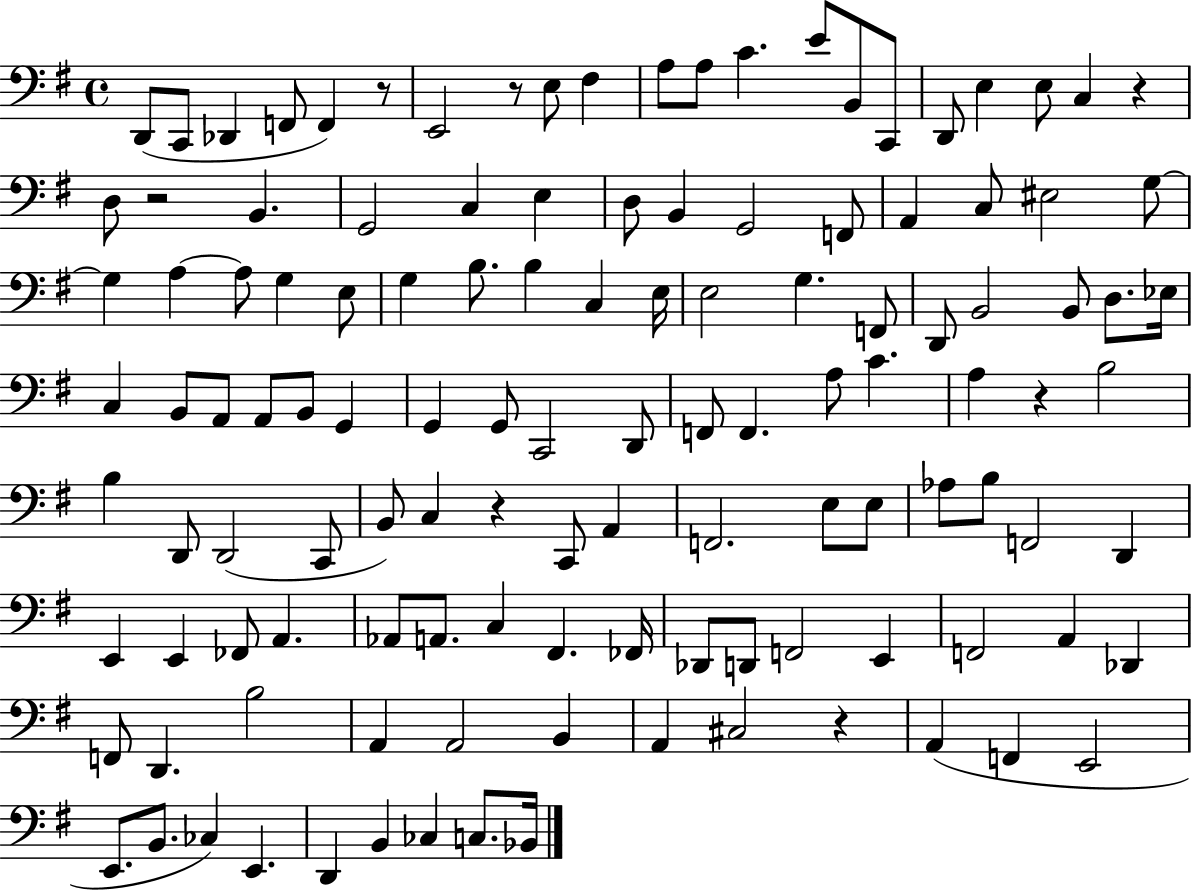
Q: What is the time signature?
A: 4/4